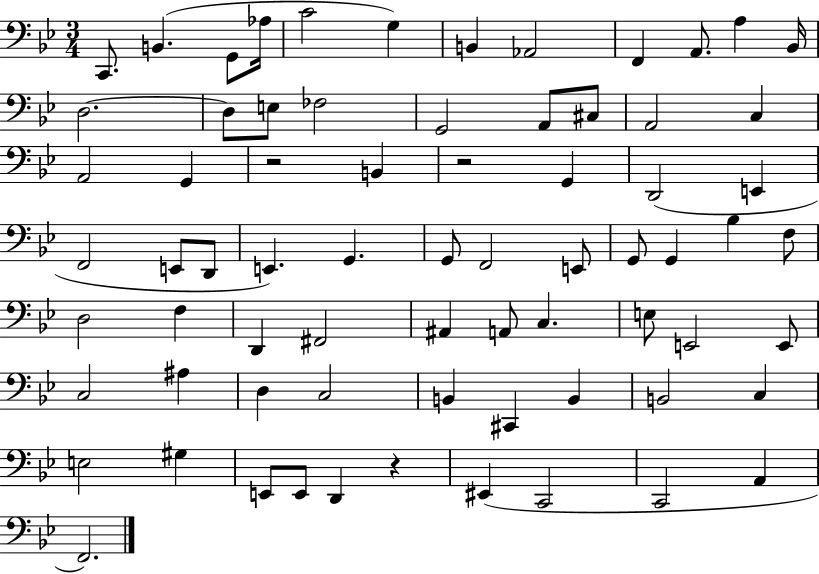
{
  \clef bass
  \numericTimeSignature
  \time 3/4
  \key bes \major
  c,8. b,4.( g,8 aes16 | c'2 g4) | b,4 aes,2 | f,4 a,8. a4 bes,16 | \break d2.~ | d8 e8 fes2 | g,2 a,8 cis8 | a,2 c4 | \break a,2 g,4 | r2 b,4 | r2 g,4 | d,2( e,4 | \break f,2 e,8 d,8 | e,4.) g,4. | g,8 f,2 e,8 | g,8 g,4 bes4 f8 | \break d2 f4 | d,4 fis,2 | ais,4 a,8 c4. | e8 e,2 e,8 | \break c2 ais4 | d4 c2 | b,4 cis,4 b,4 | b,2 c4 | \break e2 gis4 | e,8 e,8 d,4 r4 | eis,4( c,2 | c,2 a,4 | \break f,2.) | \bar "|."
}